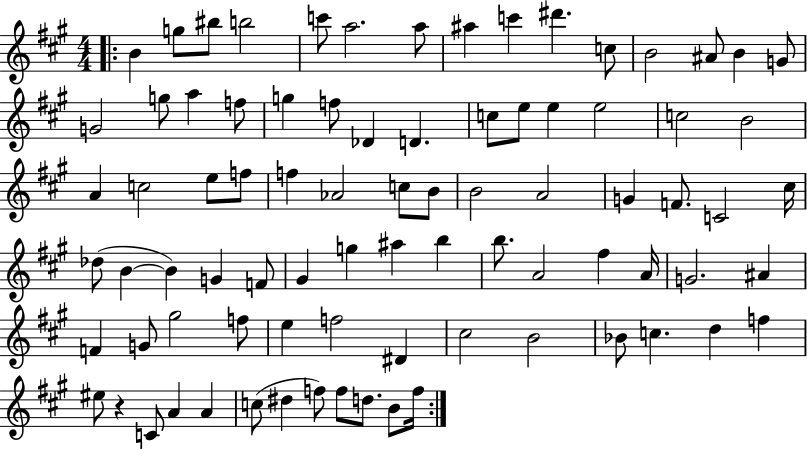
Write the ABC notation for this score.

X:1
T:
M:4/4
L:1/8
K:A
|: B2 =g ^b =b4 | =c' a6 a | ^a2 =c'2 ^d'3 =c | B4 ^A B2 =G |
=G4 =g a2 =f | =g2 =f _D2 =D3 | =c e e2 e4 | =c4 B4 |
A2 =c4 e =f | =f2 _A4 =c B | B4 A4 | =G2 =F3/2 =C4 ^c/2 |
(_d B2- B2) =G2 =F | G2 =g2 ^a2 b2 | b3/2 A4 f2 A/2 | =G6 ^A2 |
=F2 =G ^g4 =f | e2 =f4 ^D2 | c4 B4 | _B =c3 d2 =f2 |
^e z2 =C A2 A2 | (=c ^d2 =f) =f =d3/2 B =f/2 :|